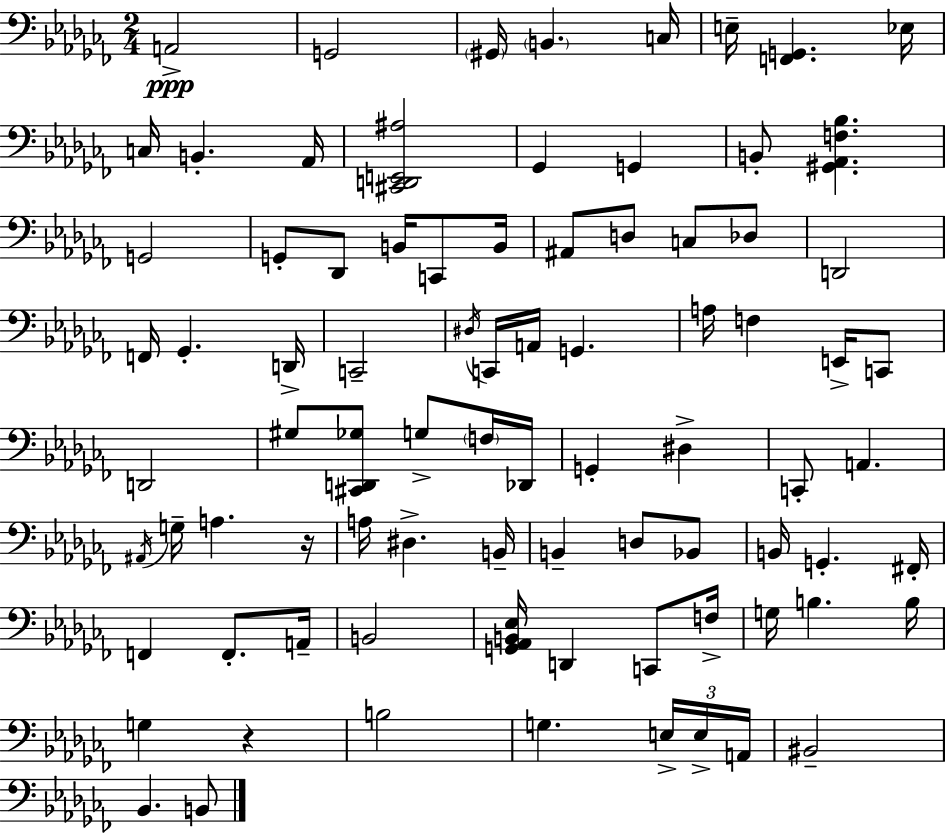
{
  \clef bass
  \numericTimeSignature
  \time 2/4
  \key aes \minor
  a,2->\ppp | g,2 | \parenthesize gis,16 \parenthesize b,4. c16 | e16-- <f, g,>4. ees16 | \break c16 b,4.-. aes,16 | <cis, d, e, ais>2 | ges,4 g,4 | b,8-. <gis, aes, f bes>4. | \break g,2 | g,8-. des,8 b,16 c,8 b,16 | ais,8 d8 c8 des8 | d,2 | \break f,16 ges,4.-. d,16-> | c,2-- | \acciaccatura { dis16 } c,16 a,16 g,4. | a16 f4 e,16-> c,8 | \break d,2 | gis8 <cis, d, ges>8 g8-> \parenthesize f16 des,16 | g,4-. dis4-> | c,8-. a,4. | \break \acciaccatura { ais,16 } g16-- a4. r16 | a16 dis4.-> b,16-- | b,4-- d8 bes,8 | b,16 g,4.-. fis,16-. | \break f,4 f,8.-. a,16-- | b,2 | <g, aes, b, ees>16 d,4 c,8 f16-> | g16 b4. b16 | \break g4 r4 | b2 | g4. \tuplet 3/2 { e16-> e16-> a,16 } | bis,2-- | \break bes,4. b,8 | \bar "|."
}